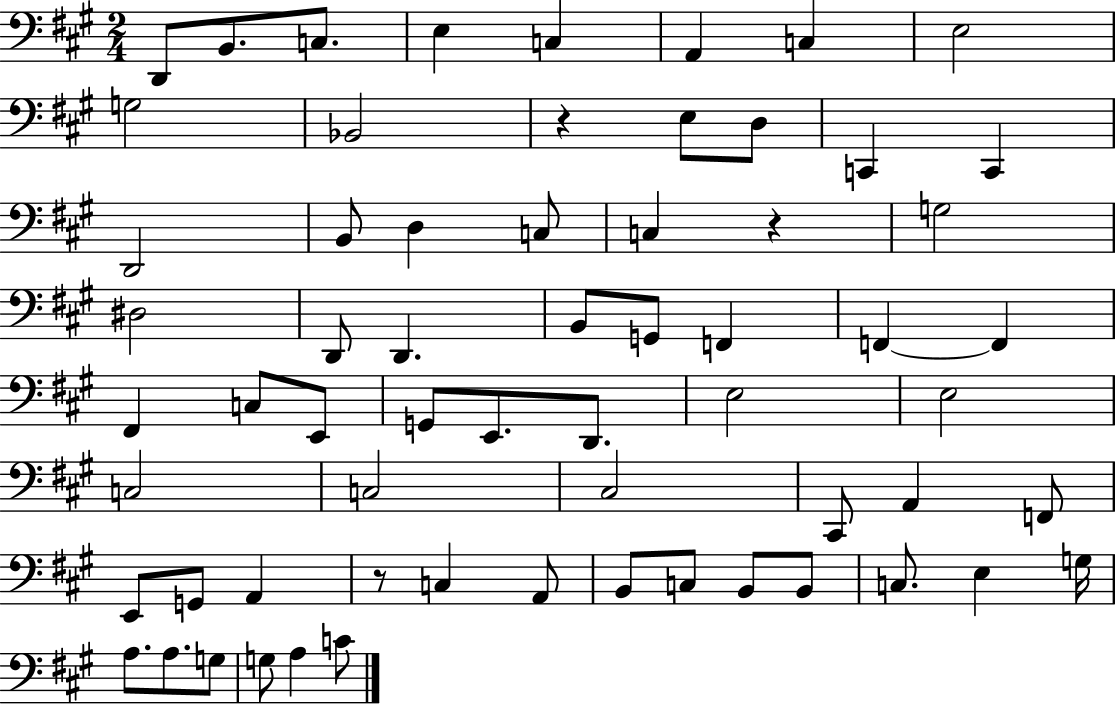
X:1
T:
M:2/4
L:1/8
K:A clef=bass
D,, B,,3/2 =C,3/2 | E,2 =C,2 | A,,2 =C,2 | E,4 |
=G,4 | _B,,4 | z2 E, D, | =C,,2 =C,,2 |
D,,4 | B,, D,2 =C, | =C,2 z2 | =G,4 |
^D,4 | D,, D,,3 | B,, =G,, =F,,2 | =F,,2- =F,,2 |
F,,2 =C, E,, | =G,, E,,3/2 D,,3/2 | E,4 | E,4 |
=C,4 | =C,4 | C,4 | C,, A,,2 =F,, |
E,, =G,, A,,2 | z =C,2 A,, | B,, =C, B,, B,, | =C,3/2 E,2 =G,/2 |
A,3/2 A,3/2 =G, | =G, A,2 =C |]